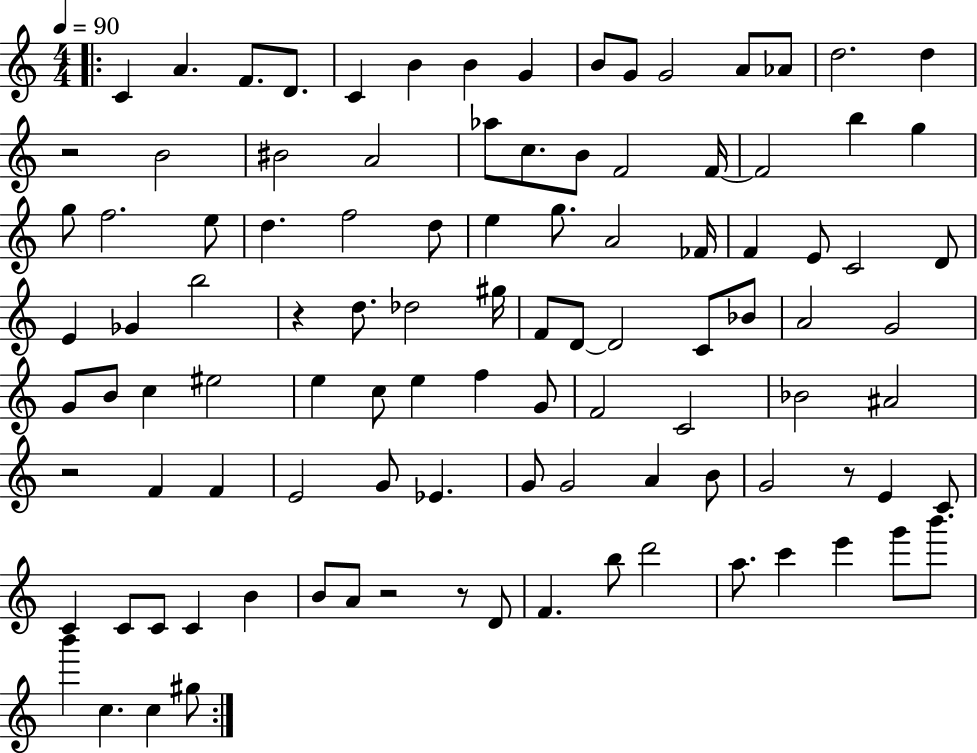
{
  \clef treble
  \numericTimeSignature
  \time 4/4
  \key c \major
  \tempo 4 = 90
  \repeat volta 2 { \bar ".|:" c'4 a'4. f'8. d'8. | c'4 b'4 b'4 g'4 | b'8 g'8 g'2 a'8 aes'8 | d''2. d''4 | \break r2 b'2 | bis'2 a'2 | aes''8 c''8. b'8 f'2 f'16~ | f'2 b''4 g''4 | \break g''8 f''2. e''8 | d''4. f''2 d''8 | e''4 g''8. a'2 fes'16 | f'4 e'8 c'2 d'8 | \break e'4 ges'4 b''2 | r4 d''8. des''2 gis''16 | f'8 d'8~ d'2 c'8 bes'8 | a'2 g'2 | \break g'8 b'8 c''4 eis''2 | e''4 c''8 e''4 f''4 g'8 | f'2 c'2 | bes'2 ais'2 | \break r2 f'4 f'4 | e'2 g'8 ees'4. | g'8 g'2 a'4 b'8 | g'2 r8 e'4 c'8 | \break c'4 c'8 c'8 c'4 b'4 | b'8 a'8 r2 r8 d'8 | f'4. b''8 d'''2 | a''8. c'''4 e'''4 g'''8 b'''8. | \break b'''4 c''4. c''4 gis''8 | }
}